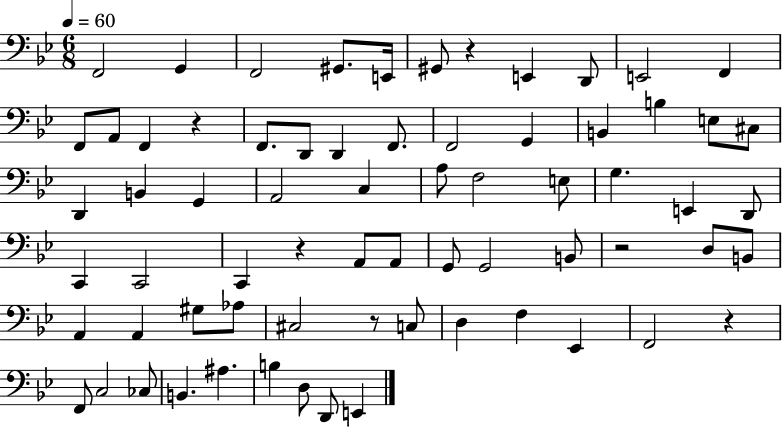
F2/h G2/q F2/h G#2/e. E2/s G#2/e R/q E2/q D2/e E2/h F2/q F2/e A2/e F2/q R/q F2/e. D2/e D2/q F2/e. F2/h G2/q B2/q B3/q E3/e C#3/e D2/q B2/q G2/q A2/h C3/q A3/e F3/h E3/e G3/q. E2/q D2/e C2/q C2/h C2/q R/q A2/e A2/e G2/e G2/h B2/e R/h D3/e B2/e A2/q A2/q G#3/e Ab3/e C#3/h R/e C3/e D3/q F3/q Eb2/q F2/h R/q F2/e C3/h Cb3/e B2/q. A#3/q. B3/q D3/e D2/e E2/q